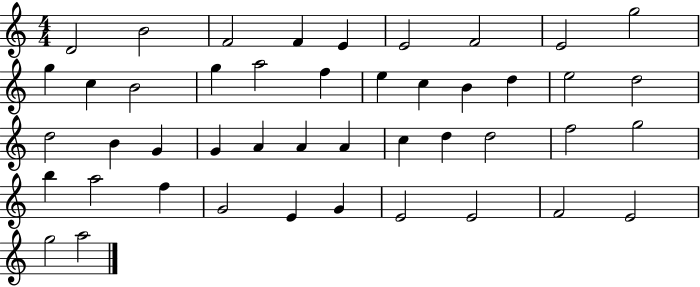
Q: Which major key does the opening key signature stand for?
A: C major